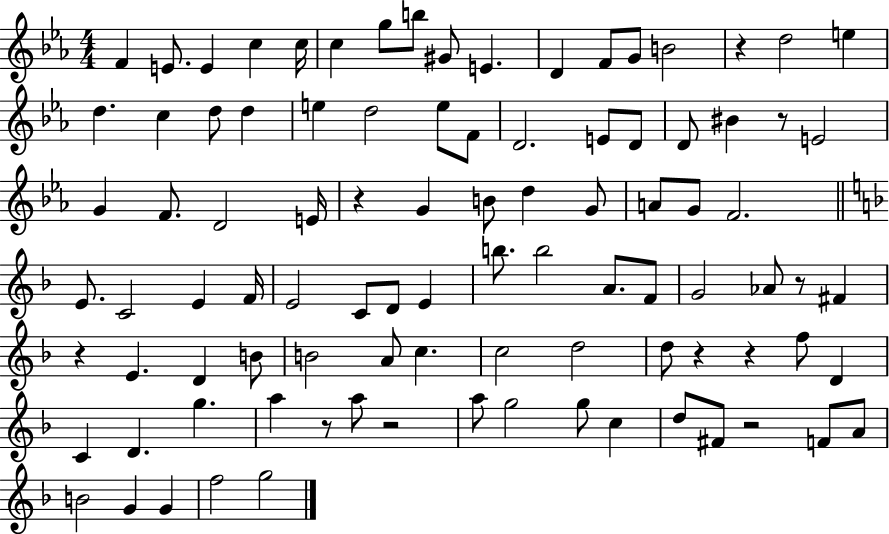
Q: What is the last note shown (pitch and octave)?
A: G5